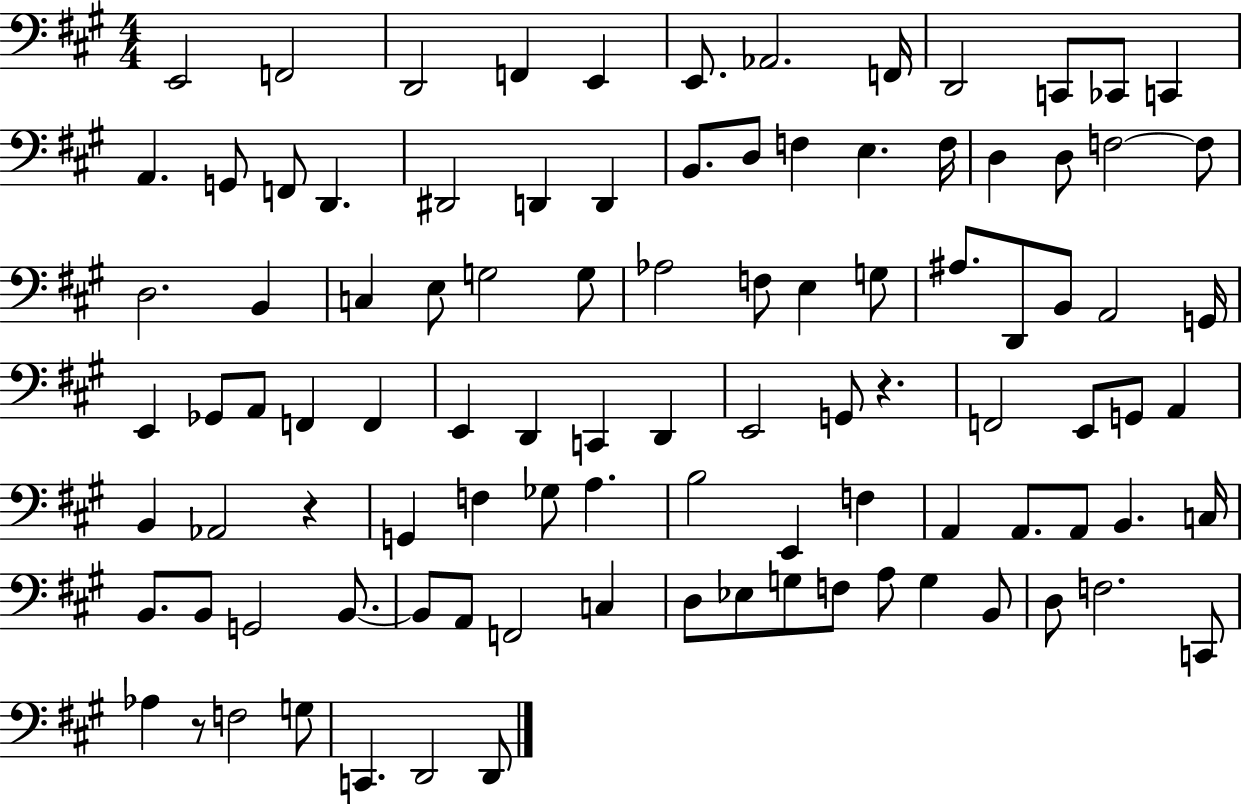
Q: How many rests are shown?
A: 3